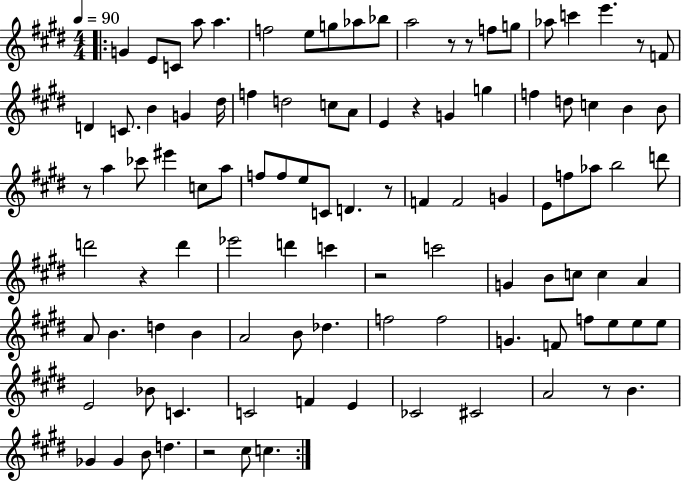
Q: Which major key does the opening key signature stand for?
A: E major